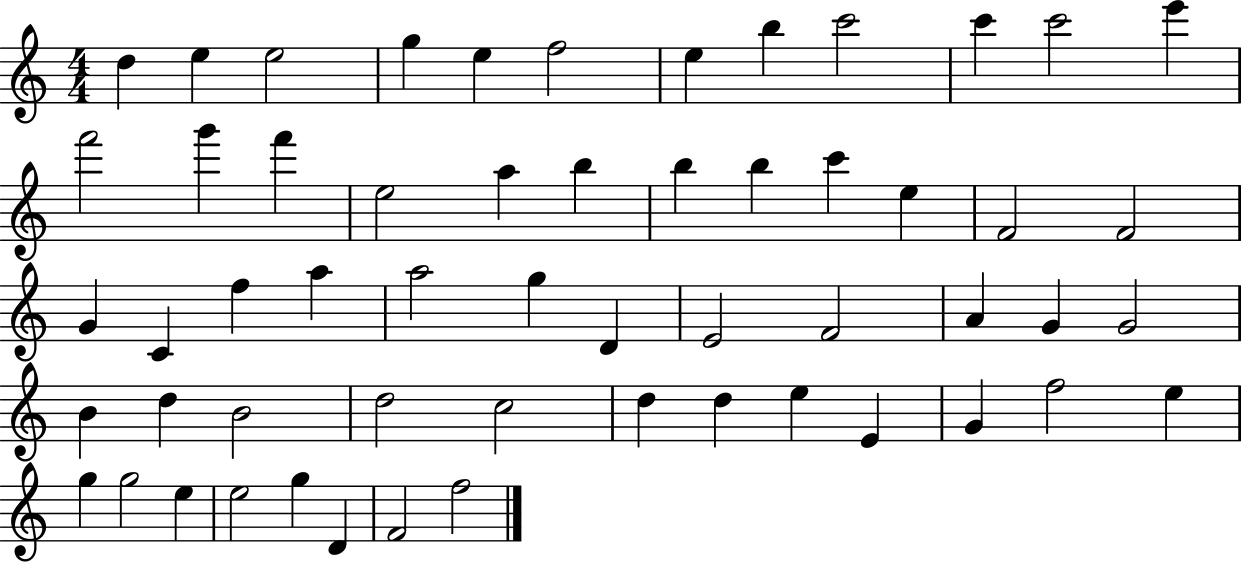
{
  \clef treble
  \numericTimeSignature
  \time 4/4
  \key c \major
  d''4 e''4 e''2 | g''4 e''4 f''2 | e''4 b''4 c'''2 | c'''4 c'''2 e'''4 | \break f'''2 g'''4 f'''4 | e''2 a''4 b''4 | b''4 b''4 c'''4 e''4 | f'2 f'2 | \break g'4 c'4 f''4 a''4 | a''2 g''4 d'4 | e'2 f'2 | a'4 g'4 g'2 | \break b'4 d''4 b'2 | d''2 c''2 | d''4 d''4 e''4 e'4 | g'4 f''2 e''4 | \break g''4 g''2 e''4 | e''2 g''4 d'4 | f'2 f''2 | \bar "|."
}